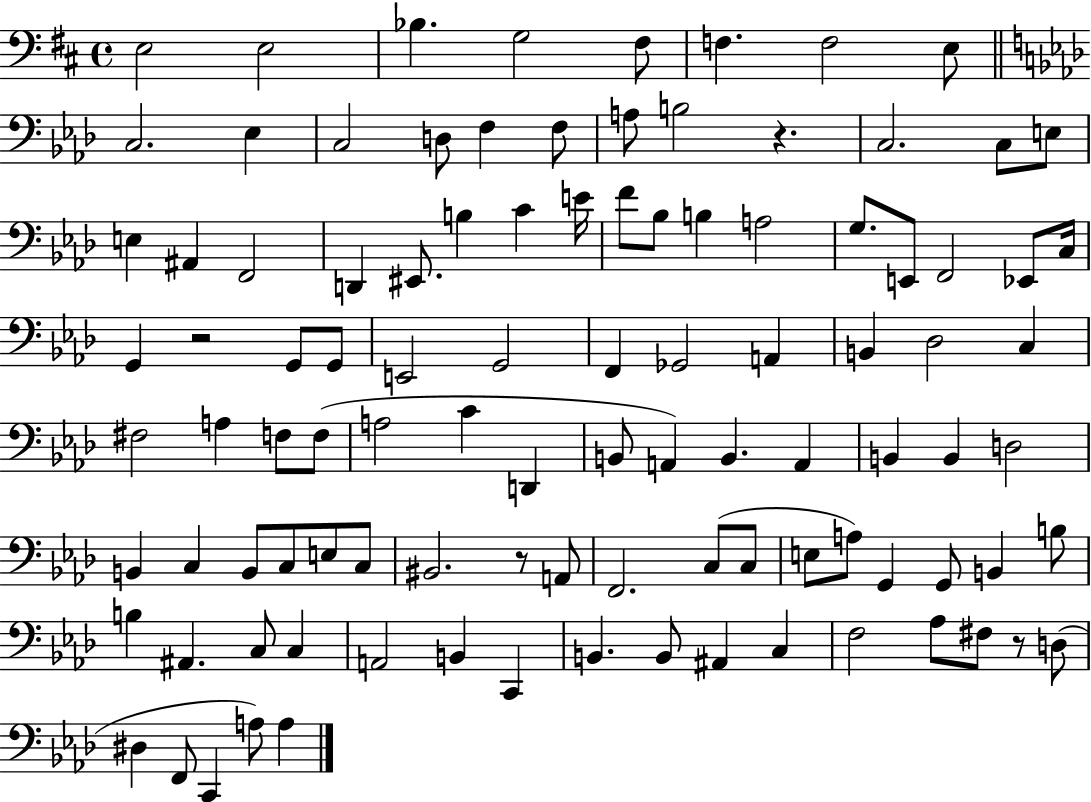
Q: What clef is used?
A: bass